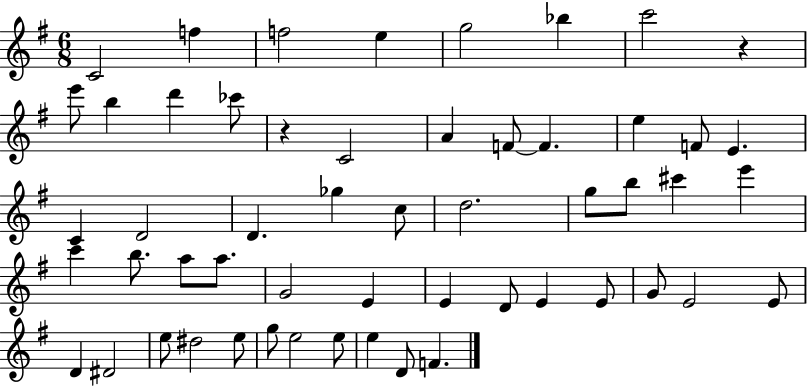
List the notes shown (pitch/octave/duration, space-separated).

C4/h F5/q F5/h E5/q G5/h Bb5/q C6/h R/q E6/e B5/q D6/q Cb6/e R/q C4/h A4/q F4/e F4/q. E5/q F4/e E4/q. C4/q D4/h D4/q. Gb5/q C5/e D5/h. G5/e B5/e C#6/q E6/q C6/q B5/e. A5/e A5/e. G4/h E4/q E4/q D4/e E4/q E4/e G4/e E4/h E4/e D4/q D#4/h E5/e D#5/h E5/e G5/e E5/h E5/e E5/q D4/e F4/q.